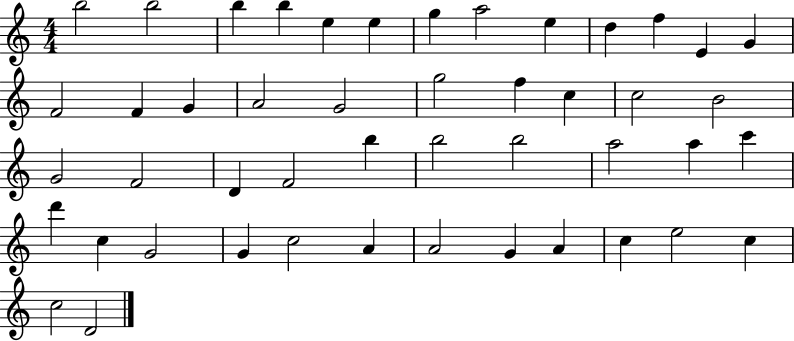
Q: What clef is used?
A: treble